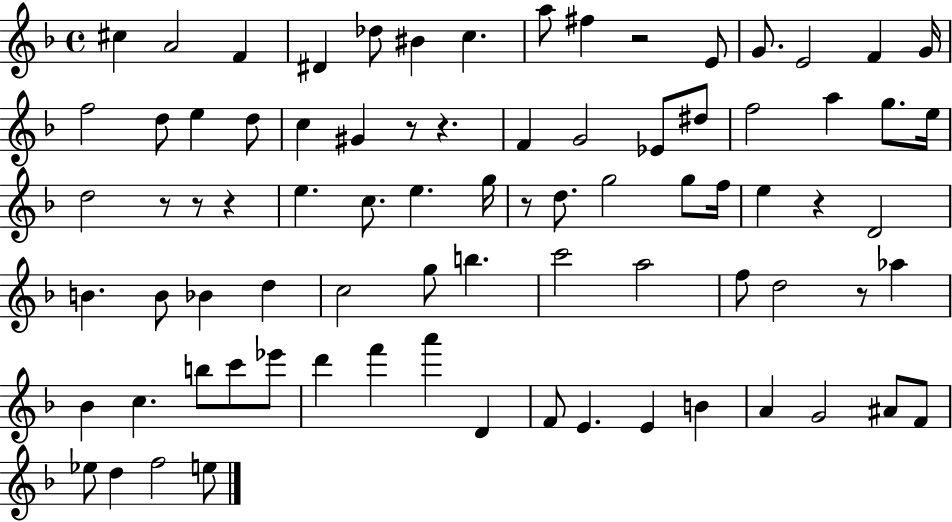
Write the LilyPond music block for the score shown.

{
  \clef treble
  \time 4/4
  \defaultTimeSignature
  \key f \major
  cis''4 a'2 f'4 | dis'4 des''8 bis'4 c''4. | a''8 fis''4 r2 e'8 | g'8. e'2 f'4 g'16 | \break f''2 d''8 e''4 d''8 | c''4 gis'4 r8 r4. | f'4 g'2 ees'8 dis''8 | f''2 a''4 g''8. e''16 | \break d''2 r8 r8 r4 | e''4. c''8. e''4. g''16 | r8 d''8. g''2 g''8 f''16 | e''4 r4 d'2 | \break b'4. b'8 bes'4 d''4 | c''2 g''8 b''4. | c'''2 a''2 | f''8 d''2 r8 aes''4 | \break bes'4 c''4. b''8 c'''8 ees'''8 | d'''4 f'''4 a'''4 d'4 | f'8 e'4. e'4 b'4 | a'4 g'2 ais'8 f'8 | \break ees''8 d''4 f''2 e''8 | \bar "|."
}